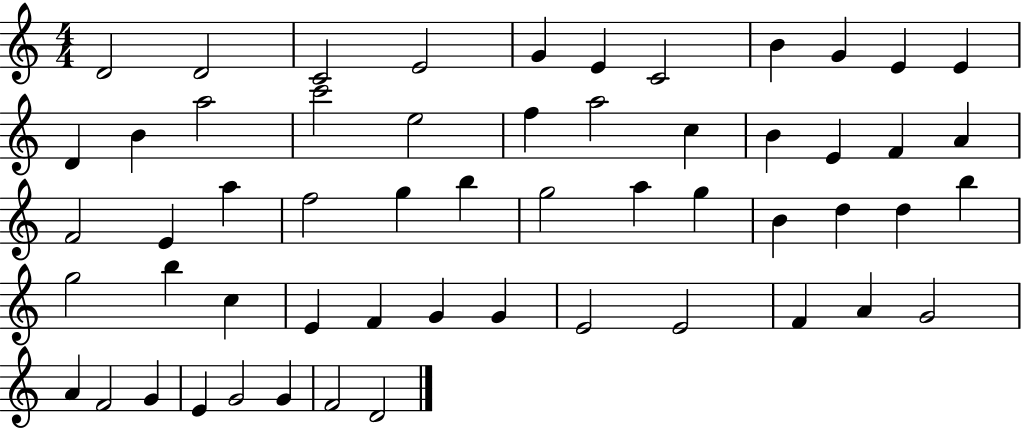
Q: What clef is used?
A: treble